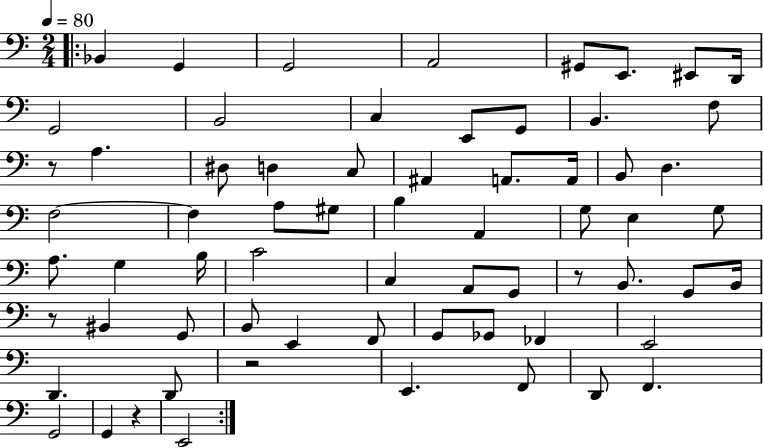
{
  \clef bass
  \numericTimeSignature
  \time 2/4
  \key c \major
  \tempo 4 = 80
  \repeat volta 2 { \bar ".|:" bes,4 g,4 | g,2 | a,2 | gis,8 e,8. eis,8 d,16 | \break g,2 | b,2 | c4 e,8 g,8 | b,4. f8 | \break r8 a4. | dis8 d4 c8 | ais,4 a,8. a,16 | b,8 d4. | \break f2~ | f4 a8 gis8 | b4 a,4 | g8 e4 g8 | \break a8. g4 b16 | c'2 | c4 a,8 g,8 | r8 b,8. g,8 b,16 | \break r8 bis,4 g,8 | b,8 e,4 f,8 | g,8 ges,8 fes,4 | e,2 | \break d,4. d,8 | r2 | e,4. f,8 | d,8 f,4. | \break g,2 | g,4 r4 | e,2 | }
}